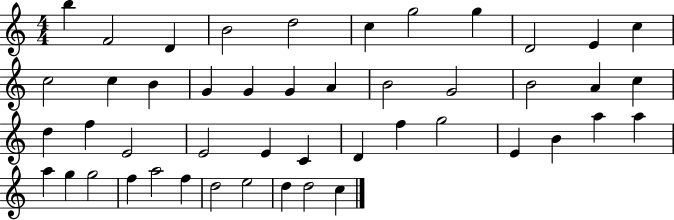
X:1
T:
M:4/4
L:1/8
K:C
b2 F4 D2 | B4 d4 | c2 g4 g2 | D4 E2 c2 |
c4 c2 B2 | G2 G2 G2 A2 | B4 G4 | B4 A2 c2 |
d2 f2 E4 | E4 E2 C2 | D2 f2 g4 | E2 B2 a2 a2 |
a2 g2 g4 | f2 a4 f2 | d4 e4 | d2 d4 c2 |]